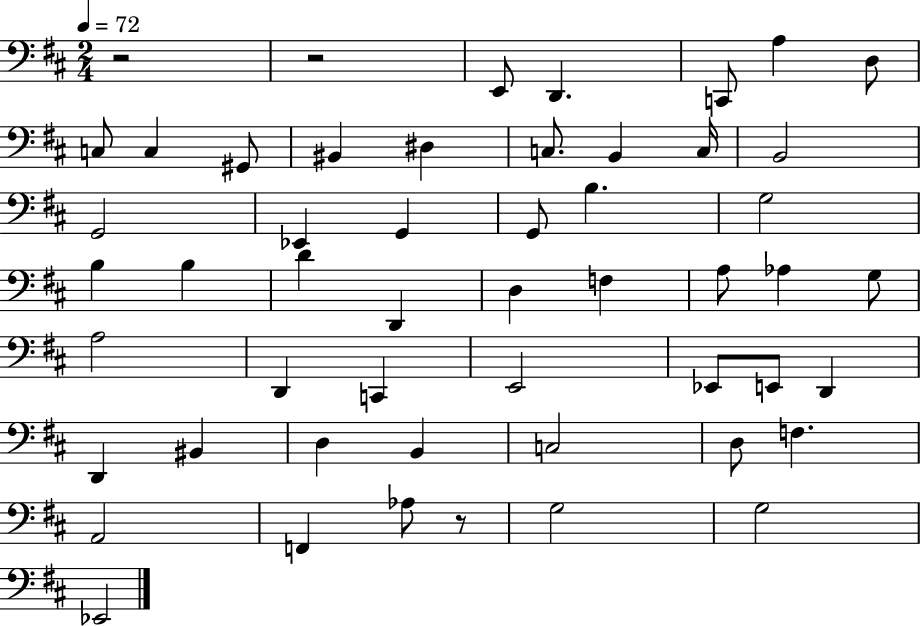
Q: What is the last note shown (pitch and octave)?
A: Eb2